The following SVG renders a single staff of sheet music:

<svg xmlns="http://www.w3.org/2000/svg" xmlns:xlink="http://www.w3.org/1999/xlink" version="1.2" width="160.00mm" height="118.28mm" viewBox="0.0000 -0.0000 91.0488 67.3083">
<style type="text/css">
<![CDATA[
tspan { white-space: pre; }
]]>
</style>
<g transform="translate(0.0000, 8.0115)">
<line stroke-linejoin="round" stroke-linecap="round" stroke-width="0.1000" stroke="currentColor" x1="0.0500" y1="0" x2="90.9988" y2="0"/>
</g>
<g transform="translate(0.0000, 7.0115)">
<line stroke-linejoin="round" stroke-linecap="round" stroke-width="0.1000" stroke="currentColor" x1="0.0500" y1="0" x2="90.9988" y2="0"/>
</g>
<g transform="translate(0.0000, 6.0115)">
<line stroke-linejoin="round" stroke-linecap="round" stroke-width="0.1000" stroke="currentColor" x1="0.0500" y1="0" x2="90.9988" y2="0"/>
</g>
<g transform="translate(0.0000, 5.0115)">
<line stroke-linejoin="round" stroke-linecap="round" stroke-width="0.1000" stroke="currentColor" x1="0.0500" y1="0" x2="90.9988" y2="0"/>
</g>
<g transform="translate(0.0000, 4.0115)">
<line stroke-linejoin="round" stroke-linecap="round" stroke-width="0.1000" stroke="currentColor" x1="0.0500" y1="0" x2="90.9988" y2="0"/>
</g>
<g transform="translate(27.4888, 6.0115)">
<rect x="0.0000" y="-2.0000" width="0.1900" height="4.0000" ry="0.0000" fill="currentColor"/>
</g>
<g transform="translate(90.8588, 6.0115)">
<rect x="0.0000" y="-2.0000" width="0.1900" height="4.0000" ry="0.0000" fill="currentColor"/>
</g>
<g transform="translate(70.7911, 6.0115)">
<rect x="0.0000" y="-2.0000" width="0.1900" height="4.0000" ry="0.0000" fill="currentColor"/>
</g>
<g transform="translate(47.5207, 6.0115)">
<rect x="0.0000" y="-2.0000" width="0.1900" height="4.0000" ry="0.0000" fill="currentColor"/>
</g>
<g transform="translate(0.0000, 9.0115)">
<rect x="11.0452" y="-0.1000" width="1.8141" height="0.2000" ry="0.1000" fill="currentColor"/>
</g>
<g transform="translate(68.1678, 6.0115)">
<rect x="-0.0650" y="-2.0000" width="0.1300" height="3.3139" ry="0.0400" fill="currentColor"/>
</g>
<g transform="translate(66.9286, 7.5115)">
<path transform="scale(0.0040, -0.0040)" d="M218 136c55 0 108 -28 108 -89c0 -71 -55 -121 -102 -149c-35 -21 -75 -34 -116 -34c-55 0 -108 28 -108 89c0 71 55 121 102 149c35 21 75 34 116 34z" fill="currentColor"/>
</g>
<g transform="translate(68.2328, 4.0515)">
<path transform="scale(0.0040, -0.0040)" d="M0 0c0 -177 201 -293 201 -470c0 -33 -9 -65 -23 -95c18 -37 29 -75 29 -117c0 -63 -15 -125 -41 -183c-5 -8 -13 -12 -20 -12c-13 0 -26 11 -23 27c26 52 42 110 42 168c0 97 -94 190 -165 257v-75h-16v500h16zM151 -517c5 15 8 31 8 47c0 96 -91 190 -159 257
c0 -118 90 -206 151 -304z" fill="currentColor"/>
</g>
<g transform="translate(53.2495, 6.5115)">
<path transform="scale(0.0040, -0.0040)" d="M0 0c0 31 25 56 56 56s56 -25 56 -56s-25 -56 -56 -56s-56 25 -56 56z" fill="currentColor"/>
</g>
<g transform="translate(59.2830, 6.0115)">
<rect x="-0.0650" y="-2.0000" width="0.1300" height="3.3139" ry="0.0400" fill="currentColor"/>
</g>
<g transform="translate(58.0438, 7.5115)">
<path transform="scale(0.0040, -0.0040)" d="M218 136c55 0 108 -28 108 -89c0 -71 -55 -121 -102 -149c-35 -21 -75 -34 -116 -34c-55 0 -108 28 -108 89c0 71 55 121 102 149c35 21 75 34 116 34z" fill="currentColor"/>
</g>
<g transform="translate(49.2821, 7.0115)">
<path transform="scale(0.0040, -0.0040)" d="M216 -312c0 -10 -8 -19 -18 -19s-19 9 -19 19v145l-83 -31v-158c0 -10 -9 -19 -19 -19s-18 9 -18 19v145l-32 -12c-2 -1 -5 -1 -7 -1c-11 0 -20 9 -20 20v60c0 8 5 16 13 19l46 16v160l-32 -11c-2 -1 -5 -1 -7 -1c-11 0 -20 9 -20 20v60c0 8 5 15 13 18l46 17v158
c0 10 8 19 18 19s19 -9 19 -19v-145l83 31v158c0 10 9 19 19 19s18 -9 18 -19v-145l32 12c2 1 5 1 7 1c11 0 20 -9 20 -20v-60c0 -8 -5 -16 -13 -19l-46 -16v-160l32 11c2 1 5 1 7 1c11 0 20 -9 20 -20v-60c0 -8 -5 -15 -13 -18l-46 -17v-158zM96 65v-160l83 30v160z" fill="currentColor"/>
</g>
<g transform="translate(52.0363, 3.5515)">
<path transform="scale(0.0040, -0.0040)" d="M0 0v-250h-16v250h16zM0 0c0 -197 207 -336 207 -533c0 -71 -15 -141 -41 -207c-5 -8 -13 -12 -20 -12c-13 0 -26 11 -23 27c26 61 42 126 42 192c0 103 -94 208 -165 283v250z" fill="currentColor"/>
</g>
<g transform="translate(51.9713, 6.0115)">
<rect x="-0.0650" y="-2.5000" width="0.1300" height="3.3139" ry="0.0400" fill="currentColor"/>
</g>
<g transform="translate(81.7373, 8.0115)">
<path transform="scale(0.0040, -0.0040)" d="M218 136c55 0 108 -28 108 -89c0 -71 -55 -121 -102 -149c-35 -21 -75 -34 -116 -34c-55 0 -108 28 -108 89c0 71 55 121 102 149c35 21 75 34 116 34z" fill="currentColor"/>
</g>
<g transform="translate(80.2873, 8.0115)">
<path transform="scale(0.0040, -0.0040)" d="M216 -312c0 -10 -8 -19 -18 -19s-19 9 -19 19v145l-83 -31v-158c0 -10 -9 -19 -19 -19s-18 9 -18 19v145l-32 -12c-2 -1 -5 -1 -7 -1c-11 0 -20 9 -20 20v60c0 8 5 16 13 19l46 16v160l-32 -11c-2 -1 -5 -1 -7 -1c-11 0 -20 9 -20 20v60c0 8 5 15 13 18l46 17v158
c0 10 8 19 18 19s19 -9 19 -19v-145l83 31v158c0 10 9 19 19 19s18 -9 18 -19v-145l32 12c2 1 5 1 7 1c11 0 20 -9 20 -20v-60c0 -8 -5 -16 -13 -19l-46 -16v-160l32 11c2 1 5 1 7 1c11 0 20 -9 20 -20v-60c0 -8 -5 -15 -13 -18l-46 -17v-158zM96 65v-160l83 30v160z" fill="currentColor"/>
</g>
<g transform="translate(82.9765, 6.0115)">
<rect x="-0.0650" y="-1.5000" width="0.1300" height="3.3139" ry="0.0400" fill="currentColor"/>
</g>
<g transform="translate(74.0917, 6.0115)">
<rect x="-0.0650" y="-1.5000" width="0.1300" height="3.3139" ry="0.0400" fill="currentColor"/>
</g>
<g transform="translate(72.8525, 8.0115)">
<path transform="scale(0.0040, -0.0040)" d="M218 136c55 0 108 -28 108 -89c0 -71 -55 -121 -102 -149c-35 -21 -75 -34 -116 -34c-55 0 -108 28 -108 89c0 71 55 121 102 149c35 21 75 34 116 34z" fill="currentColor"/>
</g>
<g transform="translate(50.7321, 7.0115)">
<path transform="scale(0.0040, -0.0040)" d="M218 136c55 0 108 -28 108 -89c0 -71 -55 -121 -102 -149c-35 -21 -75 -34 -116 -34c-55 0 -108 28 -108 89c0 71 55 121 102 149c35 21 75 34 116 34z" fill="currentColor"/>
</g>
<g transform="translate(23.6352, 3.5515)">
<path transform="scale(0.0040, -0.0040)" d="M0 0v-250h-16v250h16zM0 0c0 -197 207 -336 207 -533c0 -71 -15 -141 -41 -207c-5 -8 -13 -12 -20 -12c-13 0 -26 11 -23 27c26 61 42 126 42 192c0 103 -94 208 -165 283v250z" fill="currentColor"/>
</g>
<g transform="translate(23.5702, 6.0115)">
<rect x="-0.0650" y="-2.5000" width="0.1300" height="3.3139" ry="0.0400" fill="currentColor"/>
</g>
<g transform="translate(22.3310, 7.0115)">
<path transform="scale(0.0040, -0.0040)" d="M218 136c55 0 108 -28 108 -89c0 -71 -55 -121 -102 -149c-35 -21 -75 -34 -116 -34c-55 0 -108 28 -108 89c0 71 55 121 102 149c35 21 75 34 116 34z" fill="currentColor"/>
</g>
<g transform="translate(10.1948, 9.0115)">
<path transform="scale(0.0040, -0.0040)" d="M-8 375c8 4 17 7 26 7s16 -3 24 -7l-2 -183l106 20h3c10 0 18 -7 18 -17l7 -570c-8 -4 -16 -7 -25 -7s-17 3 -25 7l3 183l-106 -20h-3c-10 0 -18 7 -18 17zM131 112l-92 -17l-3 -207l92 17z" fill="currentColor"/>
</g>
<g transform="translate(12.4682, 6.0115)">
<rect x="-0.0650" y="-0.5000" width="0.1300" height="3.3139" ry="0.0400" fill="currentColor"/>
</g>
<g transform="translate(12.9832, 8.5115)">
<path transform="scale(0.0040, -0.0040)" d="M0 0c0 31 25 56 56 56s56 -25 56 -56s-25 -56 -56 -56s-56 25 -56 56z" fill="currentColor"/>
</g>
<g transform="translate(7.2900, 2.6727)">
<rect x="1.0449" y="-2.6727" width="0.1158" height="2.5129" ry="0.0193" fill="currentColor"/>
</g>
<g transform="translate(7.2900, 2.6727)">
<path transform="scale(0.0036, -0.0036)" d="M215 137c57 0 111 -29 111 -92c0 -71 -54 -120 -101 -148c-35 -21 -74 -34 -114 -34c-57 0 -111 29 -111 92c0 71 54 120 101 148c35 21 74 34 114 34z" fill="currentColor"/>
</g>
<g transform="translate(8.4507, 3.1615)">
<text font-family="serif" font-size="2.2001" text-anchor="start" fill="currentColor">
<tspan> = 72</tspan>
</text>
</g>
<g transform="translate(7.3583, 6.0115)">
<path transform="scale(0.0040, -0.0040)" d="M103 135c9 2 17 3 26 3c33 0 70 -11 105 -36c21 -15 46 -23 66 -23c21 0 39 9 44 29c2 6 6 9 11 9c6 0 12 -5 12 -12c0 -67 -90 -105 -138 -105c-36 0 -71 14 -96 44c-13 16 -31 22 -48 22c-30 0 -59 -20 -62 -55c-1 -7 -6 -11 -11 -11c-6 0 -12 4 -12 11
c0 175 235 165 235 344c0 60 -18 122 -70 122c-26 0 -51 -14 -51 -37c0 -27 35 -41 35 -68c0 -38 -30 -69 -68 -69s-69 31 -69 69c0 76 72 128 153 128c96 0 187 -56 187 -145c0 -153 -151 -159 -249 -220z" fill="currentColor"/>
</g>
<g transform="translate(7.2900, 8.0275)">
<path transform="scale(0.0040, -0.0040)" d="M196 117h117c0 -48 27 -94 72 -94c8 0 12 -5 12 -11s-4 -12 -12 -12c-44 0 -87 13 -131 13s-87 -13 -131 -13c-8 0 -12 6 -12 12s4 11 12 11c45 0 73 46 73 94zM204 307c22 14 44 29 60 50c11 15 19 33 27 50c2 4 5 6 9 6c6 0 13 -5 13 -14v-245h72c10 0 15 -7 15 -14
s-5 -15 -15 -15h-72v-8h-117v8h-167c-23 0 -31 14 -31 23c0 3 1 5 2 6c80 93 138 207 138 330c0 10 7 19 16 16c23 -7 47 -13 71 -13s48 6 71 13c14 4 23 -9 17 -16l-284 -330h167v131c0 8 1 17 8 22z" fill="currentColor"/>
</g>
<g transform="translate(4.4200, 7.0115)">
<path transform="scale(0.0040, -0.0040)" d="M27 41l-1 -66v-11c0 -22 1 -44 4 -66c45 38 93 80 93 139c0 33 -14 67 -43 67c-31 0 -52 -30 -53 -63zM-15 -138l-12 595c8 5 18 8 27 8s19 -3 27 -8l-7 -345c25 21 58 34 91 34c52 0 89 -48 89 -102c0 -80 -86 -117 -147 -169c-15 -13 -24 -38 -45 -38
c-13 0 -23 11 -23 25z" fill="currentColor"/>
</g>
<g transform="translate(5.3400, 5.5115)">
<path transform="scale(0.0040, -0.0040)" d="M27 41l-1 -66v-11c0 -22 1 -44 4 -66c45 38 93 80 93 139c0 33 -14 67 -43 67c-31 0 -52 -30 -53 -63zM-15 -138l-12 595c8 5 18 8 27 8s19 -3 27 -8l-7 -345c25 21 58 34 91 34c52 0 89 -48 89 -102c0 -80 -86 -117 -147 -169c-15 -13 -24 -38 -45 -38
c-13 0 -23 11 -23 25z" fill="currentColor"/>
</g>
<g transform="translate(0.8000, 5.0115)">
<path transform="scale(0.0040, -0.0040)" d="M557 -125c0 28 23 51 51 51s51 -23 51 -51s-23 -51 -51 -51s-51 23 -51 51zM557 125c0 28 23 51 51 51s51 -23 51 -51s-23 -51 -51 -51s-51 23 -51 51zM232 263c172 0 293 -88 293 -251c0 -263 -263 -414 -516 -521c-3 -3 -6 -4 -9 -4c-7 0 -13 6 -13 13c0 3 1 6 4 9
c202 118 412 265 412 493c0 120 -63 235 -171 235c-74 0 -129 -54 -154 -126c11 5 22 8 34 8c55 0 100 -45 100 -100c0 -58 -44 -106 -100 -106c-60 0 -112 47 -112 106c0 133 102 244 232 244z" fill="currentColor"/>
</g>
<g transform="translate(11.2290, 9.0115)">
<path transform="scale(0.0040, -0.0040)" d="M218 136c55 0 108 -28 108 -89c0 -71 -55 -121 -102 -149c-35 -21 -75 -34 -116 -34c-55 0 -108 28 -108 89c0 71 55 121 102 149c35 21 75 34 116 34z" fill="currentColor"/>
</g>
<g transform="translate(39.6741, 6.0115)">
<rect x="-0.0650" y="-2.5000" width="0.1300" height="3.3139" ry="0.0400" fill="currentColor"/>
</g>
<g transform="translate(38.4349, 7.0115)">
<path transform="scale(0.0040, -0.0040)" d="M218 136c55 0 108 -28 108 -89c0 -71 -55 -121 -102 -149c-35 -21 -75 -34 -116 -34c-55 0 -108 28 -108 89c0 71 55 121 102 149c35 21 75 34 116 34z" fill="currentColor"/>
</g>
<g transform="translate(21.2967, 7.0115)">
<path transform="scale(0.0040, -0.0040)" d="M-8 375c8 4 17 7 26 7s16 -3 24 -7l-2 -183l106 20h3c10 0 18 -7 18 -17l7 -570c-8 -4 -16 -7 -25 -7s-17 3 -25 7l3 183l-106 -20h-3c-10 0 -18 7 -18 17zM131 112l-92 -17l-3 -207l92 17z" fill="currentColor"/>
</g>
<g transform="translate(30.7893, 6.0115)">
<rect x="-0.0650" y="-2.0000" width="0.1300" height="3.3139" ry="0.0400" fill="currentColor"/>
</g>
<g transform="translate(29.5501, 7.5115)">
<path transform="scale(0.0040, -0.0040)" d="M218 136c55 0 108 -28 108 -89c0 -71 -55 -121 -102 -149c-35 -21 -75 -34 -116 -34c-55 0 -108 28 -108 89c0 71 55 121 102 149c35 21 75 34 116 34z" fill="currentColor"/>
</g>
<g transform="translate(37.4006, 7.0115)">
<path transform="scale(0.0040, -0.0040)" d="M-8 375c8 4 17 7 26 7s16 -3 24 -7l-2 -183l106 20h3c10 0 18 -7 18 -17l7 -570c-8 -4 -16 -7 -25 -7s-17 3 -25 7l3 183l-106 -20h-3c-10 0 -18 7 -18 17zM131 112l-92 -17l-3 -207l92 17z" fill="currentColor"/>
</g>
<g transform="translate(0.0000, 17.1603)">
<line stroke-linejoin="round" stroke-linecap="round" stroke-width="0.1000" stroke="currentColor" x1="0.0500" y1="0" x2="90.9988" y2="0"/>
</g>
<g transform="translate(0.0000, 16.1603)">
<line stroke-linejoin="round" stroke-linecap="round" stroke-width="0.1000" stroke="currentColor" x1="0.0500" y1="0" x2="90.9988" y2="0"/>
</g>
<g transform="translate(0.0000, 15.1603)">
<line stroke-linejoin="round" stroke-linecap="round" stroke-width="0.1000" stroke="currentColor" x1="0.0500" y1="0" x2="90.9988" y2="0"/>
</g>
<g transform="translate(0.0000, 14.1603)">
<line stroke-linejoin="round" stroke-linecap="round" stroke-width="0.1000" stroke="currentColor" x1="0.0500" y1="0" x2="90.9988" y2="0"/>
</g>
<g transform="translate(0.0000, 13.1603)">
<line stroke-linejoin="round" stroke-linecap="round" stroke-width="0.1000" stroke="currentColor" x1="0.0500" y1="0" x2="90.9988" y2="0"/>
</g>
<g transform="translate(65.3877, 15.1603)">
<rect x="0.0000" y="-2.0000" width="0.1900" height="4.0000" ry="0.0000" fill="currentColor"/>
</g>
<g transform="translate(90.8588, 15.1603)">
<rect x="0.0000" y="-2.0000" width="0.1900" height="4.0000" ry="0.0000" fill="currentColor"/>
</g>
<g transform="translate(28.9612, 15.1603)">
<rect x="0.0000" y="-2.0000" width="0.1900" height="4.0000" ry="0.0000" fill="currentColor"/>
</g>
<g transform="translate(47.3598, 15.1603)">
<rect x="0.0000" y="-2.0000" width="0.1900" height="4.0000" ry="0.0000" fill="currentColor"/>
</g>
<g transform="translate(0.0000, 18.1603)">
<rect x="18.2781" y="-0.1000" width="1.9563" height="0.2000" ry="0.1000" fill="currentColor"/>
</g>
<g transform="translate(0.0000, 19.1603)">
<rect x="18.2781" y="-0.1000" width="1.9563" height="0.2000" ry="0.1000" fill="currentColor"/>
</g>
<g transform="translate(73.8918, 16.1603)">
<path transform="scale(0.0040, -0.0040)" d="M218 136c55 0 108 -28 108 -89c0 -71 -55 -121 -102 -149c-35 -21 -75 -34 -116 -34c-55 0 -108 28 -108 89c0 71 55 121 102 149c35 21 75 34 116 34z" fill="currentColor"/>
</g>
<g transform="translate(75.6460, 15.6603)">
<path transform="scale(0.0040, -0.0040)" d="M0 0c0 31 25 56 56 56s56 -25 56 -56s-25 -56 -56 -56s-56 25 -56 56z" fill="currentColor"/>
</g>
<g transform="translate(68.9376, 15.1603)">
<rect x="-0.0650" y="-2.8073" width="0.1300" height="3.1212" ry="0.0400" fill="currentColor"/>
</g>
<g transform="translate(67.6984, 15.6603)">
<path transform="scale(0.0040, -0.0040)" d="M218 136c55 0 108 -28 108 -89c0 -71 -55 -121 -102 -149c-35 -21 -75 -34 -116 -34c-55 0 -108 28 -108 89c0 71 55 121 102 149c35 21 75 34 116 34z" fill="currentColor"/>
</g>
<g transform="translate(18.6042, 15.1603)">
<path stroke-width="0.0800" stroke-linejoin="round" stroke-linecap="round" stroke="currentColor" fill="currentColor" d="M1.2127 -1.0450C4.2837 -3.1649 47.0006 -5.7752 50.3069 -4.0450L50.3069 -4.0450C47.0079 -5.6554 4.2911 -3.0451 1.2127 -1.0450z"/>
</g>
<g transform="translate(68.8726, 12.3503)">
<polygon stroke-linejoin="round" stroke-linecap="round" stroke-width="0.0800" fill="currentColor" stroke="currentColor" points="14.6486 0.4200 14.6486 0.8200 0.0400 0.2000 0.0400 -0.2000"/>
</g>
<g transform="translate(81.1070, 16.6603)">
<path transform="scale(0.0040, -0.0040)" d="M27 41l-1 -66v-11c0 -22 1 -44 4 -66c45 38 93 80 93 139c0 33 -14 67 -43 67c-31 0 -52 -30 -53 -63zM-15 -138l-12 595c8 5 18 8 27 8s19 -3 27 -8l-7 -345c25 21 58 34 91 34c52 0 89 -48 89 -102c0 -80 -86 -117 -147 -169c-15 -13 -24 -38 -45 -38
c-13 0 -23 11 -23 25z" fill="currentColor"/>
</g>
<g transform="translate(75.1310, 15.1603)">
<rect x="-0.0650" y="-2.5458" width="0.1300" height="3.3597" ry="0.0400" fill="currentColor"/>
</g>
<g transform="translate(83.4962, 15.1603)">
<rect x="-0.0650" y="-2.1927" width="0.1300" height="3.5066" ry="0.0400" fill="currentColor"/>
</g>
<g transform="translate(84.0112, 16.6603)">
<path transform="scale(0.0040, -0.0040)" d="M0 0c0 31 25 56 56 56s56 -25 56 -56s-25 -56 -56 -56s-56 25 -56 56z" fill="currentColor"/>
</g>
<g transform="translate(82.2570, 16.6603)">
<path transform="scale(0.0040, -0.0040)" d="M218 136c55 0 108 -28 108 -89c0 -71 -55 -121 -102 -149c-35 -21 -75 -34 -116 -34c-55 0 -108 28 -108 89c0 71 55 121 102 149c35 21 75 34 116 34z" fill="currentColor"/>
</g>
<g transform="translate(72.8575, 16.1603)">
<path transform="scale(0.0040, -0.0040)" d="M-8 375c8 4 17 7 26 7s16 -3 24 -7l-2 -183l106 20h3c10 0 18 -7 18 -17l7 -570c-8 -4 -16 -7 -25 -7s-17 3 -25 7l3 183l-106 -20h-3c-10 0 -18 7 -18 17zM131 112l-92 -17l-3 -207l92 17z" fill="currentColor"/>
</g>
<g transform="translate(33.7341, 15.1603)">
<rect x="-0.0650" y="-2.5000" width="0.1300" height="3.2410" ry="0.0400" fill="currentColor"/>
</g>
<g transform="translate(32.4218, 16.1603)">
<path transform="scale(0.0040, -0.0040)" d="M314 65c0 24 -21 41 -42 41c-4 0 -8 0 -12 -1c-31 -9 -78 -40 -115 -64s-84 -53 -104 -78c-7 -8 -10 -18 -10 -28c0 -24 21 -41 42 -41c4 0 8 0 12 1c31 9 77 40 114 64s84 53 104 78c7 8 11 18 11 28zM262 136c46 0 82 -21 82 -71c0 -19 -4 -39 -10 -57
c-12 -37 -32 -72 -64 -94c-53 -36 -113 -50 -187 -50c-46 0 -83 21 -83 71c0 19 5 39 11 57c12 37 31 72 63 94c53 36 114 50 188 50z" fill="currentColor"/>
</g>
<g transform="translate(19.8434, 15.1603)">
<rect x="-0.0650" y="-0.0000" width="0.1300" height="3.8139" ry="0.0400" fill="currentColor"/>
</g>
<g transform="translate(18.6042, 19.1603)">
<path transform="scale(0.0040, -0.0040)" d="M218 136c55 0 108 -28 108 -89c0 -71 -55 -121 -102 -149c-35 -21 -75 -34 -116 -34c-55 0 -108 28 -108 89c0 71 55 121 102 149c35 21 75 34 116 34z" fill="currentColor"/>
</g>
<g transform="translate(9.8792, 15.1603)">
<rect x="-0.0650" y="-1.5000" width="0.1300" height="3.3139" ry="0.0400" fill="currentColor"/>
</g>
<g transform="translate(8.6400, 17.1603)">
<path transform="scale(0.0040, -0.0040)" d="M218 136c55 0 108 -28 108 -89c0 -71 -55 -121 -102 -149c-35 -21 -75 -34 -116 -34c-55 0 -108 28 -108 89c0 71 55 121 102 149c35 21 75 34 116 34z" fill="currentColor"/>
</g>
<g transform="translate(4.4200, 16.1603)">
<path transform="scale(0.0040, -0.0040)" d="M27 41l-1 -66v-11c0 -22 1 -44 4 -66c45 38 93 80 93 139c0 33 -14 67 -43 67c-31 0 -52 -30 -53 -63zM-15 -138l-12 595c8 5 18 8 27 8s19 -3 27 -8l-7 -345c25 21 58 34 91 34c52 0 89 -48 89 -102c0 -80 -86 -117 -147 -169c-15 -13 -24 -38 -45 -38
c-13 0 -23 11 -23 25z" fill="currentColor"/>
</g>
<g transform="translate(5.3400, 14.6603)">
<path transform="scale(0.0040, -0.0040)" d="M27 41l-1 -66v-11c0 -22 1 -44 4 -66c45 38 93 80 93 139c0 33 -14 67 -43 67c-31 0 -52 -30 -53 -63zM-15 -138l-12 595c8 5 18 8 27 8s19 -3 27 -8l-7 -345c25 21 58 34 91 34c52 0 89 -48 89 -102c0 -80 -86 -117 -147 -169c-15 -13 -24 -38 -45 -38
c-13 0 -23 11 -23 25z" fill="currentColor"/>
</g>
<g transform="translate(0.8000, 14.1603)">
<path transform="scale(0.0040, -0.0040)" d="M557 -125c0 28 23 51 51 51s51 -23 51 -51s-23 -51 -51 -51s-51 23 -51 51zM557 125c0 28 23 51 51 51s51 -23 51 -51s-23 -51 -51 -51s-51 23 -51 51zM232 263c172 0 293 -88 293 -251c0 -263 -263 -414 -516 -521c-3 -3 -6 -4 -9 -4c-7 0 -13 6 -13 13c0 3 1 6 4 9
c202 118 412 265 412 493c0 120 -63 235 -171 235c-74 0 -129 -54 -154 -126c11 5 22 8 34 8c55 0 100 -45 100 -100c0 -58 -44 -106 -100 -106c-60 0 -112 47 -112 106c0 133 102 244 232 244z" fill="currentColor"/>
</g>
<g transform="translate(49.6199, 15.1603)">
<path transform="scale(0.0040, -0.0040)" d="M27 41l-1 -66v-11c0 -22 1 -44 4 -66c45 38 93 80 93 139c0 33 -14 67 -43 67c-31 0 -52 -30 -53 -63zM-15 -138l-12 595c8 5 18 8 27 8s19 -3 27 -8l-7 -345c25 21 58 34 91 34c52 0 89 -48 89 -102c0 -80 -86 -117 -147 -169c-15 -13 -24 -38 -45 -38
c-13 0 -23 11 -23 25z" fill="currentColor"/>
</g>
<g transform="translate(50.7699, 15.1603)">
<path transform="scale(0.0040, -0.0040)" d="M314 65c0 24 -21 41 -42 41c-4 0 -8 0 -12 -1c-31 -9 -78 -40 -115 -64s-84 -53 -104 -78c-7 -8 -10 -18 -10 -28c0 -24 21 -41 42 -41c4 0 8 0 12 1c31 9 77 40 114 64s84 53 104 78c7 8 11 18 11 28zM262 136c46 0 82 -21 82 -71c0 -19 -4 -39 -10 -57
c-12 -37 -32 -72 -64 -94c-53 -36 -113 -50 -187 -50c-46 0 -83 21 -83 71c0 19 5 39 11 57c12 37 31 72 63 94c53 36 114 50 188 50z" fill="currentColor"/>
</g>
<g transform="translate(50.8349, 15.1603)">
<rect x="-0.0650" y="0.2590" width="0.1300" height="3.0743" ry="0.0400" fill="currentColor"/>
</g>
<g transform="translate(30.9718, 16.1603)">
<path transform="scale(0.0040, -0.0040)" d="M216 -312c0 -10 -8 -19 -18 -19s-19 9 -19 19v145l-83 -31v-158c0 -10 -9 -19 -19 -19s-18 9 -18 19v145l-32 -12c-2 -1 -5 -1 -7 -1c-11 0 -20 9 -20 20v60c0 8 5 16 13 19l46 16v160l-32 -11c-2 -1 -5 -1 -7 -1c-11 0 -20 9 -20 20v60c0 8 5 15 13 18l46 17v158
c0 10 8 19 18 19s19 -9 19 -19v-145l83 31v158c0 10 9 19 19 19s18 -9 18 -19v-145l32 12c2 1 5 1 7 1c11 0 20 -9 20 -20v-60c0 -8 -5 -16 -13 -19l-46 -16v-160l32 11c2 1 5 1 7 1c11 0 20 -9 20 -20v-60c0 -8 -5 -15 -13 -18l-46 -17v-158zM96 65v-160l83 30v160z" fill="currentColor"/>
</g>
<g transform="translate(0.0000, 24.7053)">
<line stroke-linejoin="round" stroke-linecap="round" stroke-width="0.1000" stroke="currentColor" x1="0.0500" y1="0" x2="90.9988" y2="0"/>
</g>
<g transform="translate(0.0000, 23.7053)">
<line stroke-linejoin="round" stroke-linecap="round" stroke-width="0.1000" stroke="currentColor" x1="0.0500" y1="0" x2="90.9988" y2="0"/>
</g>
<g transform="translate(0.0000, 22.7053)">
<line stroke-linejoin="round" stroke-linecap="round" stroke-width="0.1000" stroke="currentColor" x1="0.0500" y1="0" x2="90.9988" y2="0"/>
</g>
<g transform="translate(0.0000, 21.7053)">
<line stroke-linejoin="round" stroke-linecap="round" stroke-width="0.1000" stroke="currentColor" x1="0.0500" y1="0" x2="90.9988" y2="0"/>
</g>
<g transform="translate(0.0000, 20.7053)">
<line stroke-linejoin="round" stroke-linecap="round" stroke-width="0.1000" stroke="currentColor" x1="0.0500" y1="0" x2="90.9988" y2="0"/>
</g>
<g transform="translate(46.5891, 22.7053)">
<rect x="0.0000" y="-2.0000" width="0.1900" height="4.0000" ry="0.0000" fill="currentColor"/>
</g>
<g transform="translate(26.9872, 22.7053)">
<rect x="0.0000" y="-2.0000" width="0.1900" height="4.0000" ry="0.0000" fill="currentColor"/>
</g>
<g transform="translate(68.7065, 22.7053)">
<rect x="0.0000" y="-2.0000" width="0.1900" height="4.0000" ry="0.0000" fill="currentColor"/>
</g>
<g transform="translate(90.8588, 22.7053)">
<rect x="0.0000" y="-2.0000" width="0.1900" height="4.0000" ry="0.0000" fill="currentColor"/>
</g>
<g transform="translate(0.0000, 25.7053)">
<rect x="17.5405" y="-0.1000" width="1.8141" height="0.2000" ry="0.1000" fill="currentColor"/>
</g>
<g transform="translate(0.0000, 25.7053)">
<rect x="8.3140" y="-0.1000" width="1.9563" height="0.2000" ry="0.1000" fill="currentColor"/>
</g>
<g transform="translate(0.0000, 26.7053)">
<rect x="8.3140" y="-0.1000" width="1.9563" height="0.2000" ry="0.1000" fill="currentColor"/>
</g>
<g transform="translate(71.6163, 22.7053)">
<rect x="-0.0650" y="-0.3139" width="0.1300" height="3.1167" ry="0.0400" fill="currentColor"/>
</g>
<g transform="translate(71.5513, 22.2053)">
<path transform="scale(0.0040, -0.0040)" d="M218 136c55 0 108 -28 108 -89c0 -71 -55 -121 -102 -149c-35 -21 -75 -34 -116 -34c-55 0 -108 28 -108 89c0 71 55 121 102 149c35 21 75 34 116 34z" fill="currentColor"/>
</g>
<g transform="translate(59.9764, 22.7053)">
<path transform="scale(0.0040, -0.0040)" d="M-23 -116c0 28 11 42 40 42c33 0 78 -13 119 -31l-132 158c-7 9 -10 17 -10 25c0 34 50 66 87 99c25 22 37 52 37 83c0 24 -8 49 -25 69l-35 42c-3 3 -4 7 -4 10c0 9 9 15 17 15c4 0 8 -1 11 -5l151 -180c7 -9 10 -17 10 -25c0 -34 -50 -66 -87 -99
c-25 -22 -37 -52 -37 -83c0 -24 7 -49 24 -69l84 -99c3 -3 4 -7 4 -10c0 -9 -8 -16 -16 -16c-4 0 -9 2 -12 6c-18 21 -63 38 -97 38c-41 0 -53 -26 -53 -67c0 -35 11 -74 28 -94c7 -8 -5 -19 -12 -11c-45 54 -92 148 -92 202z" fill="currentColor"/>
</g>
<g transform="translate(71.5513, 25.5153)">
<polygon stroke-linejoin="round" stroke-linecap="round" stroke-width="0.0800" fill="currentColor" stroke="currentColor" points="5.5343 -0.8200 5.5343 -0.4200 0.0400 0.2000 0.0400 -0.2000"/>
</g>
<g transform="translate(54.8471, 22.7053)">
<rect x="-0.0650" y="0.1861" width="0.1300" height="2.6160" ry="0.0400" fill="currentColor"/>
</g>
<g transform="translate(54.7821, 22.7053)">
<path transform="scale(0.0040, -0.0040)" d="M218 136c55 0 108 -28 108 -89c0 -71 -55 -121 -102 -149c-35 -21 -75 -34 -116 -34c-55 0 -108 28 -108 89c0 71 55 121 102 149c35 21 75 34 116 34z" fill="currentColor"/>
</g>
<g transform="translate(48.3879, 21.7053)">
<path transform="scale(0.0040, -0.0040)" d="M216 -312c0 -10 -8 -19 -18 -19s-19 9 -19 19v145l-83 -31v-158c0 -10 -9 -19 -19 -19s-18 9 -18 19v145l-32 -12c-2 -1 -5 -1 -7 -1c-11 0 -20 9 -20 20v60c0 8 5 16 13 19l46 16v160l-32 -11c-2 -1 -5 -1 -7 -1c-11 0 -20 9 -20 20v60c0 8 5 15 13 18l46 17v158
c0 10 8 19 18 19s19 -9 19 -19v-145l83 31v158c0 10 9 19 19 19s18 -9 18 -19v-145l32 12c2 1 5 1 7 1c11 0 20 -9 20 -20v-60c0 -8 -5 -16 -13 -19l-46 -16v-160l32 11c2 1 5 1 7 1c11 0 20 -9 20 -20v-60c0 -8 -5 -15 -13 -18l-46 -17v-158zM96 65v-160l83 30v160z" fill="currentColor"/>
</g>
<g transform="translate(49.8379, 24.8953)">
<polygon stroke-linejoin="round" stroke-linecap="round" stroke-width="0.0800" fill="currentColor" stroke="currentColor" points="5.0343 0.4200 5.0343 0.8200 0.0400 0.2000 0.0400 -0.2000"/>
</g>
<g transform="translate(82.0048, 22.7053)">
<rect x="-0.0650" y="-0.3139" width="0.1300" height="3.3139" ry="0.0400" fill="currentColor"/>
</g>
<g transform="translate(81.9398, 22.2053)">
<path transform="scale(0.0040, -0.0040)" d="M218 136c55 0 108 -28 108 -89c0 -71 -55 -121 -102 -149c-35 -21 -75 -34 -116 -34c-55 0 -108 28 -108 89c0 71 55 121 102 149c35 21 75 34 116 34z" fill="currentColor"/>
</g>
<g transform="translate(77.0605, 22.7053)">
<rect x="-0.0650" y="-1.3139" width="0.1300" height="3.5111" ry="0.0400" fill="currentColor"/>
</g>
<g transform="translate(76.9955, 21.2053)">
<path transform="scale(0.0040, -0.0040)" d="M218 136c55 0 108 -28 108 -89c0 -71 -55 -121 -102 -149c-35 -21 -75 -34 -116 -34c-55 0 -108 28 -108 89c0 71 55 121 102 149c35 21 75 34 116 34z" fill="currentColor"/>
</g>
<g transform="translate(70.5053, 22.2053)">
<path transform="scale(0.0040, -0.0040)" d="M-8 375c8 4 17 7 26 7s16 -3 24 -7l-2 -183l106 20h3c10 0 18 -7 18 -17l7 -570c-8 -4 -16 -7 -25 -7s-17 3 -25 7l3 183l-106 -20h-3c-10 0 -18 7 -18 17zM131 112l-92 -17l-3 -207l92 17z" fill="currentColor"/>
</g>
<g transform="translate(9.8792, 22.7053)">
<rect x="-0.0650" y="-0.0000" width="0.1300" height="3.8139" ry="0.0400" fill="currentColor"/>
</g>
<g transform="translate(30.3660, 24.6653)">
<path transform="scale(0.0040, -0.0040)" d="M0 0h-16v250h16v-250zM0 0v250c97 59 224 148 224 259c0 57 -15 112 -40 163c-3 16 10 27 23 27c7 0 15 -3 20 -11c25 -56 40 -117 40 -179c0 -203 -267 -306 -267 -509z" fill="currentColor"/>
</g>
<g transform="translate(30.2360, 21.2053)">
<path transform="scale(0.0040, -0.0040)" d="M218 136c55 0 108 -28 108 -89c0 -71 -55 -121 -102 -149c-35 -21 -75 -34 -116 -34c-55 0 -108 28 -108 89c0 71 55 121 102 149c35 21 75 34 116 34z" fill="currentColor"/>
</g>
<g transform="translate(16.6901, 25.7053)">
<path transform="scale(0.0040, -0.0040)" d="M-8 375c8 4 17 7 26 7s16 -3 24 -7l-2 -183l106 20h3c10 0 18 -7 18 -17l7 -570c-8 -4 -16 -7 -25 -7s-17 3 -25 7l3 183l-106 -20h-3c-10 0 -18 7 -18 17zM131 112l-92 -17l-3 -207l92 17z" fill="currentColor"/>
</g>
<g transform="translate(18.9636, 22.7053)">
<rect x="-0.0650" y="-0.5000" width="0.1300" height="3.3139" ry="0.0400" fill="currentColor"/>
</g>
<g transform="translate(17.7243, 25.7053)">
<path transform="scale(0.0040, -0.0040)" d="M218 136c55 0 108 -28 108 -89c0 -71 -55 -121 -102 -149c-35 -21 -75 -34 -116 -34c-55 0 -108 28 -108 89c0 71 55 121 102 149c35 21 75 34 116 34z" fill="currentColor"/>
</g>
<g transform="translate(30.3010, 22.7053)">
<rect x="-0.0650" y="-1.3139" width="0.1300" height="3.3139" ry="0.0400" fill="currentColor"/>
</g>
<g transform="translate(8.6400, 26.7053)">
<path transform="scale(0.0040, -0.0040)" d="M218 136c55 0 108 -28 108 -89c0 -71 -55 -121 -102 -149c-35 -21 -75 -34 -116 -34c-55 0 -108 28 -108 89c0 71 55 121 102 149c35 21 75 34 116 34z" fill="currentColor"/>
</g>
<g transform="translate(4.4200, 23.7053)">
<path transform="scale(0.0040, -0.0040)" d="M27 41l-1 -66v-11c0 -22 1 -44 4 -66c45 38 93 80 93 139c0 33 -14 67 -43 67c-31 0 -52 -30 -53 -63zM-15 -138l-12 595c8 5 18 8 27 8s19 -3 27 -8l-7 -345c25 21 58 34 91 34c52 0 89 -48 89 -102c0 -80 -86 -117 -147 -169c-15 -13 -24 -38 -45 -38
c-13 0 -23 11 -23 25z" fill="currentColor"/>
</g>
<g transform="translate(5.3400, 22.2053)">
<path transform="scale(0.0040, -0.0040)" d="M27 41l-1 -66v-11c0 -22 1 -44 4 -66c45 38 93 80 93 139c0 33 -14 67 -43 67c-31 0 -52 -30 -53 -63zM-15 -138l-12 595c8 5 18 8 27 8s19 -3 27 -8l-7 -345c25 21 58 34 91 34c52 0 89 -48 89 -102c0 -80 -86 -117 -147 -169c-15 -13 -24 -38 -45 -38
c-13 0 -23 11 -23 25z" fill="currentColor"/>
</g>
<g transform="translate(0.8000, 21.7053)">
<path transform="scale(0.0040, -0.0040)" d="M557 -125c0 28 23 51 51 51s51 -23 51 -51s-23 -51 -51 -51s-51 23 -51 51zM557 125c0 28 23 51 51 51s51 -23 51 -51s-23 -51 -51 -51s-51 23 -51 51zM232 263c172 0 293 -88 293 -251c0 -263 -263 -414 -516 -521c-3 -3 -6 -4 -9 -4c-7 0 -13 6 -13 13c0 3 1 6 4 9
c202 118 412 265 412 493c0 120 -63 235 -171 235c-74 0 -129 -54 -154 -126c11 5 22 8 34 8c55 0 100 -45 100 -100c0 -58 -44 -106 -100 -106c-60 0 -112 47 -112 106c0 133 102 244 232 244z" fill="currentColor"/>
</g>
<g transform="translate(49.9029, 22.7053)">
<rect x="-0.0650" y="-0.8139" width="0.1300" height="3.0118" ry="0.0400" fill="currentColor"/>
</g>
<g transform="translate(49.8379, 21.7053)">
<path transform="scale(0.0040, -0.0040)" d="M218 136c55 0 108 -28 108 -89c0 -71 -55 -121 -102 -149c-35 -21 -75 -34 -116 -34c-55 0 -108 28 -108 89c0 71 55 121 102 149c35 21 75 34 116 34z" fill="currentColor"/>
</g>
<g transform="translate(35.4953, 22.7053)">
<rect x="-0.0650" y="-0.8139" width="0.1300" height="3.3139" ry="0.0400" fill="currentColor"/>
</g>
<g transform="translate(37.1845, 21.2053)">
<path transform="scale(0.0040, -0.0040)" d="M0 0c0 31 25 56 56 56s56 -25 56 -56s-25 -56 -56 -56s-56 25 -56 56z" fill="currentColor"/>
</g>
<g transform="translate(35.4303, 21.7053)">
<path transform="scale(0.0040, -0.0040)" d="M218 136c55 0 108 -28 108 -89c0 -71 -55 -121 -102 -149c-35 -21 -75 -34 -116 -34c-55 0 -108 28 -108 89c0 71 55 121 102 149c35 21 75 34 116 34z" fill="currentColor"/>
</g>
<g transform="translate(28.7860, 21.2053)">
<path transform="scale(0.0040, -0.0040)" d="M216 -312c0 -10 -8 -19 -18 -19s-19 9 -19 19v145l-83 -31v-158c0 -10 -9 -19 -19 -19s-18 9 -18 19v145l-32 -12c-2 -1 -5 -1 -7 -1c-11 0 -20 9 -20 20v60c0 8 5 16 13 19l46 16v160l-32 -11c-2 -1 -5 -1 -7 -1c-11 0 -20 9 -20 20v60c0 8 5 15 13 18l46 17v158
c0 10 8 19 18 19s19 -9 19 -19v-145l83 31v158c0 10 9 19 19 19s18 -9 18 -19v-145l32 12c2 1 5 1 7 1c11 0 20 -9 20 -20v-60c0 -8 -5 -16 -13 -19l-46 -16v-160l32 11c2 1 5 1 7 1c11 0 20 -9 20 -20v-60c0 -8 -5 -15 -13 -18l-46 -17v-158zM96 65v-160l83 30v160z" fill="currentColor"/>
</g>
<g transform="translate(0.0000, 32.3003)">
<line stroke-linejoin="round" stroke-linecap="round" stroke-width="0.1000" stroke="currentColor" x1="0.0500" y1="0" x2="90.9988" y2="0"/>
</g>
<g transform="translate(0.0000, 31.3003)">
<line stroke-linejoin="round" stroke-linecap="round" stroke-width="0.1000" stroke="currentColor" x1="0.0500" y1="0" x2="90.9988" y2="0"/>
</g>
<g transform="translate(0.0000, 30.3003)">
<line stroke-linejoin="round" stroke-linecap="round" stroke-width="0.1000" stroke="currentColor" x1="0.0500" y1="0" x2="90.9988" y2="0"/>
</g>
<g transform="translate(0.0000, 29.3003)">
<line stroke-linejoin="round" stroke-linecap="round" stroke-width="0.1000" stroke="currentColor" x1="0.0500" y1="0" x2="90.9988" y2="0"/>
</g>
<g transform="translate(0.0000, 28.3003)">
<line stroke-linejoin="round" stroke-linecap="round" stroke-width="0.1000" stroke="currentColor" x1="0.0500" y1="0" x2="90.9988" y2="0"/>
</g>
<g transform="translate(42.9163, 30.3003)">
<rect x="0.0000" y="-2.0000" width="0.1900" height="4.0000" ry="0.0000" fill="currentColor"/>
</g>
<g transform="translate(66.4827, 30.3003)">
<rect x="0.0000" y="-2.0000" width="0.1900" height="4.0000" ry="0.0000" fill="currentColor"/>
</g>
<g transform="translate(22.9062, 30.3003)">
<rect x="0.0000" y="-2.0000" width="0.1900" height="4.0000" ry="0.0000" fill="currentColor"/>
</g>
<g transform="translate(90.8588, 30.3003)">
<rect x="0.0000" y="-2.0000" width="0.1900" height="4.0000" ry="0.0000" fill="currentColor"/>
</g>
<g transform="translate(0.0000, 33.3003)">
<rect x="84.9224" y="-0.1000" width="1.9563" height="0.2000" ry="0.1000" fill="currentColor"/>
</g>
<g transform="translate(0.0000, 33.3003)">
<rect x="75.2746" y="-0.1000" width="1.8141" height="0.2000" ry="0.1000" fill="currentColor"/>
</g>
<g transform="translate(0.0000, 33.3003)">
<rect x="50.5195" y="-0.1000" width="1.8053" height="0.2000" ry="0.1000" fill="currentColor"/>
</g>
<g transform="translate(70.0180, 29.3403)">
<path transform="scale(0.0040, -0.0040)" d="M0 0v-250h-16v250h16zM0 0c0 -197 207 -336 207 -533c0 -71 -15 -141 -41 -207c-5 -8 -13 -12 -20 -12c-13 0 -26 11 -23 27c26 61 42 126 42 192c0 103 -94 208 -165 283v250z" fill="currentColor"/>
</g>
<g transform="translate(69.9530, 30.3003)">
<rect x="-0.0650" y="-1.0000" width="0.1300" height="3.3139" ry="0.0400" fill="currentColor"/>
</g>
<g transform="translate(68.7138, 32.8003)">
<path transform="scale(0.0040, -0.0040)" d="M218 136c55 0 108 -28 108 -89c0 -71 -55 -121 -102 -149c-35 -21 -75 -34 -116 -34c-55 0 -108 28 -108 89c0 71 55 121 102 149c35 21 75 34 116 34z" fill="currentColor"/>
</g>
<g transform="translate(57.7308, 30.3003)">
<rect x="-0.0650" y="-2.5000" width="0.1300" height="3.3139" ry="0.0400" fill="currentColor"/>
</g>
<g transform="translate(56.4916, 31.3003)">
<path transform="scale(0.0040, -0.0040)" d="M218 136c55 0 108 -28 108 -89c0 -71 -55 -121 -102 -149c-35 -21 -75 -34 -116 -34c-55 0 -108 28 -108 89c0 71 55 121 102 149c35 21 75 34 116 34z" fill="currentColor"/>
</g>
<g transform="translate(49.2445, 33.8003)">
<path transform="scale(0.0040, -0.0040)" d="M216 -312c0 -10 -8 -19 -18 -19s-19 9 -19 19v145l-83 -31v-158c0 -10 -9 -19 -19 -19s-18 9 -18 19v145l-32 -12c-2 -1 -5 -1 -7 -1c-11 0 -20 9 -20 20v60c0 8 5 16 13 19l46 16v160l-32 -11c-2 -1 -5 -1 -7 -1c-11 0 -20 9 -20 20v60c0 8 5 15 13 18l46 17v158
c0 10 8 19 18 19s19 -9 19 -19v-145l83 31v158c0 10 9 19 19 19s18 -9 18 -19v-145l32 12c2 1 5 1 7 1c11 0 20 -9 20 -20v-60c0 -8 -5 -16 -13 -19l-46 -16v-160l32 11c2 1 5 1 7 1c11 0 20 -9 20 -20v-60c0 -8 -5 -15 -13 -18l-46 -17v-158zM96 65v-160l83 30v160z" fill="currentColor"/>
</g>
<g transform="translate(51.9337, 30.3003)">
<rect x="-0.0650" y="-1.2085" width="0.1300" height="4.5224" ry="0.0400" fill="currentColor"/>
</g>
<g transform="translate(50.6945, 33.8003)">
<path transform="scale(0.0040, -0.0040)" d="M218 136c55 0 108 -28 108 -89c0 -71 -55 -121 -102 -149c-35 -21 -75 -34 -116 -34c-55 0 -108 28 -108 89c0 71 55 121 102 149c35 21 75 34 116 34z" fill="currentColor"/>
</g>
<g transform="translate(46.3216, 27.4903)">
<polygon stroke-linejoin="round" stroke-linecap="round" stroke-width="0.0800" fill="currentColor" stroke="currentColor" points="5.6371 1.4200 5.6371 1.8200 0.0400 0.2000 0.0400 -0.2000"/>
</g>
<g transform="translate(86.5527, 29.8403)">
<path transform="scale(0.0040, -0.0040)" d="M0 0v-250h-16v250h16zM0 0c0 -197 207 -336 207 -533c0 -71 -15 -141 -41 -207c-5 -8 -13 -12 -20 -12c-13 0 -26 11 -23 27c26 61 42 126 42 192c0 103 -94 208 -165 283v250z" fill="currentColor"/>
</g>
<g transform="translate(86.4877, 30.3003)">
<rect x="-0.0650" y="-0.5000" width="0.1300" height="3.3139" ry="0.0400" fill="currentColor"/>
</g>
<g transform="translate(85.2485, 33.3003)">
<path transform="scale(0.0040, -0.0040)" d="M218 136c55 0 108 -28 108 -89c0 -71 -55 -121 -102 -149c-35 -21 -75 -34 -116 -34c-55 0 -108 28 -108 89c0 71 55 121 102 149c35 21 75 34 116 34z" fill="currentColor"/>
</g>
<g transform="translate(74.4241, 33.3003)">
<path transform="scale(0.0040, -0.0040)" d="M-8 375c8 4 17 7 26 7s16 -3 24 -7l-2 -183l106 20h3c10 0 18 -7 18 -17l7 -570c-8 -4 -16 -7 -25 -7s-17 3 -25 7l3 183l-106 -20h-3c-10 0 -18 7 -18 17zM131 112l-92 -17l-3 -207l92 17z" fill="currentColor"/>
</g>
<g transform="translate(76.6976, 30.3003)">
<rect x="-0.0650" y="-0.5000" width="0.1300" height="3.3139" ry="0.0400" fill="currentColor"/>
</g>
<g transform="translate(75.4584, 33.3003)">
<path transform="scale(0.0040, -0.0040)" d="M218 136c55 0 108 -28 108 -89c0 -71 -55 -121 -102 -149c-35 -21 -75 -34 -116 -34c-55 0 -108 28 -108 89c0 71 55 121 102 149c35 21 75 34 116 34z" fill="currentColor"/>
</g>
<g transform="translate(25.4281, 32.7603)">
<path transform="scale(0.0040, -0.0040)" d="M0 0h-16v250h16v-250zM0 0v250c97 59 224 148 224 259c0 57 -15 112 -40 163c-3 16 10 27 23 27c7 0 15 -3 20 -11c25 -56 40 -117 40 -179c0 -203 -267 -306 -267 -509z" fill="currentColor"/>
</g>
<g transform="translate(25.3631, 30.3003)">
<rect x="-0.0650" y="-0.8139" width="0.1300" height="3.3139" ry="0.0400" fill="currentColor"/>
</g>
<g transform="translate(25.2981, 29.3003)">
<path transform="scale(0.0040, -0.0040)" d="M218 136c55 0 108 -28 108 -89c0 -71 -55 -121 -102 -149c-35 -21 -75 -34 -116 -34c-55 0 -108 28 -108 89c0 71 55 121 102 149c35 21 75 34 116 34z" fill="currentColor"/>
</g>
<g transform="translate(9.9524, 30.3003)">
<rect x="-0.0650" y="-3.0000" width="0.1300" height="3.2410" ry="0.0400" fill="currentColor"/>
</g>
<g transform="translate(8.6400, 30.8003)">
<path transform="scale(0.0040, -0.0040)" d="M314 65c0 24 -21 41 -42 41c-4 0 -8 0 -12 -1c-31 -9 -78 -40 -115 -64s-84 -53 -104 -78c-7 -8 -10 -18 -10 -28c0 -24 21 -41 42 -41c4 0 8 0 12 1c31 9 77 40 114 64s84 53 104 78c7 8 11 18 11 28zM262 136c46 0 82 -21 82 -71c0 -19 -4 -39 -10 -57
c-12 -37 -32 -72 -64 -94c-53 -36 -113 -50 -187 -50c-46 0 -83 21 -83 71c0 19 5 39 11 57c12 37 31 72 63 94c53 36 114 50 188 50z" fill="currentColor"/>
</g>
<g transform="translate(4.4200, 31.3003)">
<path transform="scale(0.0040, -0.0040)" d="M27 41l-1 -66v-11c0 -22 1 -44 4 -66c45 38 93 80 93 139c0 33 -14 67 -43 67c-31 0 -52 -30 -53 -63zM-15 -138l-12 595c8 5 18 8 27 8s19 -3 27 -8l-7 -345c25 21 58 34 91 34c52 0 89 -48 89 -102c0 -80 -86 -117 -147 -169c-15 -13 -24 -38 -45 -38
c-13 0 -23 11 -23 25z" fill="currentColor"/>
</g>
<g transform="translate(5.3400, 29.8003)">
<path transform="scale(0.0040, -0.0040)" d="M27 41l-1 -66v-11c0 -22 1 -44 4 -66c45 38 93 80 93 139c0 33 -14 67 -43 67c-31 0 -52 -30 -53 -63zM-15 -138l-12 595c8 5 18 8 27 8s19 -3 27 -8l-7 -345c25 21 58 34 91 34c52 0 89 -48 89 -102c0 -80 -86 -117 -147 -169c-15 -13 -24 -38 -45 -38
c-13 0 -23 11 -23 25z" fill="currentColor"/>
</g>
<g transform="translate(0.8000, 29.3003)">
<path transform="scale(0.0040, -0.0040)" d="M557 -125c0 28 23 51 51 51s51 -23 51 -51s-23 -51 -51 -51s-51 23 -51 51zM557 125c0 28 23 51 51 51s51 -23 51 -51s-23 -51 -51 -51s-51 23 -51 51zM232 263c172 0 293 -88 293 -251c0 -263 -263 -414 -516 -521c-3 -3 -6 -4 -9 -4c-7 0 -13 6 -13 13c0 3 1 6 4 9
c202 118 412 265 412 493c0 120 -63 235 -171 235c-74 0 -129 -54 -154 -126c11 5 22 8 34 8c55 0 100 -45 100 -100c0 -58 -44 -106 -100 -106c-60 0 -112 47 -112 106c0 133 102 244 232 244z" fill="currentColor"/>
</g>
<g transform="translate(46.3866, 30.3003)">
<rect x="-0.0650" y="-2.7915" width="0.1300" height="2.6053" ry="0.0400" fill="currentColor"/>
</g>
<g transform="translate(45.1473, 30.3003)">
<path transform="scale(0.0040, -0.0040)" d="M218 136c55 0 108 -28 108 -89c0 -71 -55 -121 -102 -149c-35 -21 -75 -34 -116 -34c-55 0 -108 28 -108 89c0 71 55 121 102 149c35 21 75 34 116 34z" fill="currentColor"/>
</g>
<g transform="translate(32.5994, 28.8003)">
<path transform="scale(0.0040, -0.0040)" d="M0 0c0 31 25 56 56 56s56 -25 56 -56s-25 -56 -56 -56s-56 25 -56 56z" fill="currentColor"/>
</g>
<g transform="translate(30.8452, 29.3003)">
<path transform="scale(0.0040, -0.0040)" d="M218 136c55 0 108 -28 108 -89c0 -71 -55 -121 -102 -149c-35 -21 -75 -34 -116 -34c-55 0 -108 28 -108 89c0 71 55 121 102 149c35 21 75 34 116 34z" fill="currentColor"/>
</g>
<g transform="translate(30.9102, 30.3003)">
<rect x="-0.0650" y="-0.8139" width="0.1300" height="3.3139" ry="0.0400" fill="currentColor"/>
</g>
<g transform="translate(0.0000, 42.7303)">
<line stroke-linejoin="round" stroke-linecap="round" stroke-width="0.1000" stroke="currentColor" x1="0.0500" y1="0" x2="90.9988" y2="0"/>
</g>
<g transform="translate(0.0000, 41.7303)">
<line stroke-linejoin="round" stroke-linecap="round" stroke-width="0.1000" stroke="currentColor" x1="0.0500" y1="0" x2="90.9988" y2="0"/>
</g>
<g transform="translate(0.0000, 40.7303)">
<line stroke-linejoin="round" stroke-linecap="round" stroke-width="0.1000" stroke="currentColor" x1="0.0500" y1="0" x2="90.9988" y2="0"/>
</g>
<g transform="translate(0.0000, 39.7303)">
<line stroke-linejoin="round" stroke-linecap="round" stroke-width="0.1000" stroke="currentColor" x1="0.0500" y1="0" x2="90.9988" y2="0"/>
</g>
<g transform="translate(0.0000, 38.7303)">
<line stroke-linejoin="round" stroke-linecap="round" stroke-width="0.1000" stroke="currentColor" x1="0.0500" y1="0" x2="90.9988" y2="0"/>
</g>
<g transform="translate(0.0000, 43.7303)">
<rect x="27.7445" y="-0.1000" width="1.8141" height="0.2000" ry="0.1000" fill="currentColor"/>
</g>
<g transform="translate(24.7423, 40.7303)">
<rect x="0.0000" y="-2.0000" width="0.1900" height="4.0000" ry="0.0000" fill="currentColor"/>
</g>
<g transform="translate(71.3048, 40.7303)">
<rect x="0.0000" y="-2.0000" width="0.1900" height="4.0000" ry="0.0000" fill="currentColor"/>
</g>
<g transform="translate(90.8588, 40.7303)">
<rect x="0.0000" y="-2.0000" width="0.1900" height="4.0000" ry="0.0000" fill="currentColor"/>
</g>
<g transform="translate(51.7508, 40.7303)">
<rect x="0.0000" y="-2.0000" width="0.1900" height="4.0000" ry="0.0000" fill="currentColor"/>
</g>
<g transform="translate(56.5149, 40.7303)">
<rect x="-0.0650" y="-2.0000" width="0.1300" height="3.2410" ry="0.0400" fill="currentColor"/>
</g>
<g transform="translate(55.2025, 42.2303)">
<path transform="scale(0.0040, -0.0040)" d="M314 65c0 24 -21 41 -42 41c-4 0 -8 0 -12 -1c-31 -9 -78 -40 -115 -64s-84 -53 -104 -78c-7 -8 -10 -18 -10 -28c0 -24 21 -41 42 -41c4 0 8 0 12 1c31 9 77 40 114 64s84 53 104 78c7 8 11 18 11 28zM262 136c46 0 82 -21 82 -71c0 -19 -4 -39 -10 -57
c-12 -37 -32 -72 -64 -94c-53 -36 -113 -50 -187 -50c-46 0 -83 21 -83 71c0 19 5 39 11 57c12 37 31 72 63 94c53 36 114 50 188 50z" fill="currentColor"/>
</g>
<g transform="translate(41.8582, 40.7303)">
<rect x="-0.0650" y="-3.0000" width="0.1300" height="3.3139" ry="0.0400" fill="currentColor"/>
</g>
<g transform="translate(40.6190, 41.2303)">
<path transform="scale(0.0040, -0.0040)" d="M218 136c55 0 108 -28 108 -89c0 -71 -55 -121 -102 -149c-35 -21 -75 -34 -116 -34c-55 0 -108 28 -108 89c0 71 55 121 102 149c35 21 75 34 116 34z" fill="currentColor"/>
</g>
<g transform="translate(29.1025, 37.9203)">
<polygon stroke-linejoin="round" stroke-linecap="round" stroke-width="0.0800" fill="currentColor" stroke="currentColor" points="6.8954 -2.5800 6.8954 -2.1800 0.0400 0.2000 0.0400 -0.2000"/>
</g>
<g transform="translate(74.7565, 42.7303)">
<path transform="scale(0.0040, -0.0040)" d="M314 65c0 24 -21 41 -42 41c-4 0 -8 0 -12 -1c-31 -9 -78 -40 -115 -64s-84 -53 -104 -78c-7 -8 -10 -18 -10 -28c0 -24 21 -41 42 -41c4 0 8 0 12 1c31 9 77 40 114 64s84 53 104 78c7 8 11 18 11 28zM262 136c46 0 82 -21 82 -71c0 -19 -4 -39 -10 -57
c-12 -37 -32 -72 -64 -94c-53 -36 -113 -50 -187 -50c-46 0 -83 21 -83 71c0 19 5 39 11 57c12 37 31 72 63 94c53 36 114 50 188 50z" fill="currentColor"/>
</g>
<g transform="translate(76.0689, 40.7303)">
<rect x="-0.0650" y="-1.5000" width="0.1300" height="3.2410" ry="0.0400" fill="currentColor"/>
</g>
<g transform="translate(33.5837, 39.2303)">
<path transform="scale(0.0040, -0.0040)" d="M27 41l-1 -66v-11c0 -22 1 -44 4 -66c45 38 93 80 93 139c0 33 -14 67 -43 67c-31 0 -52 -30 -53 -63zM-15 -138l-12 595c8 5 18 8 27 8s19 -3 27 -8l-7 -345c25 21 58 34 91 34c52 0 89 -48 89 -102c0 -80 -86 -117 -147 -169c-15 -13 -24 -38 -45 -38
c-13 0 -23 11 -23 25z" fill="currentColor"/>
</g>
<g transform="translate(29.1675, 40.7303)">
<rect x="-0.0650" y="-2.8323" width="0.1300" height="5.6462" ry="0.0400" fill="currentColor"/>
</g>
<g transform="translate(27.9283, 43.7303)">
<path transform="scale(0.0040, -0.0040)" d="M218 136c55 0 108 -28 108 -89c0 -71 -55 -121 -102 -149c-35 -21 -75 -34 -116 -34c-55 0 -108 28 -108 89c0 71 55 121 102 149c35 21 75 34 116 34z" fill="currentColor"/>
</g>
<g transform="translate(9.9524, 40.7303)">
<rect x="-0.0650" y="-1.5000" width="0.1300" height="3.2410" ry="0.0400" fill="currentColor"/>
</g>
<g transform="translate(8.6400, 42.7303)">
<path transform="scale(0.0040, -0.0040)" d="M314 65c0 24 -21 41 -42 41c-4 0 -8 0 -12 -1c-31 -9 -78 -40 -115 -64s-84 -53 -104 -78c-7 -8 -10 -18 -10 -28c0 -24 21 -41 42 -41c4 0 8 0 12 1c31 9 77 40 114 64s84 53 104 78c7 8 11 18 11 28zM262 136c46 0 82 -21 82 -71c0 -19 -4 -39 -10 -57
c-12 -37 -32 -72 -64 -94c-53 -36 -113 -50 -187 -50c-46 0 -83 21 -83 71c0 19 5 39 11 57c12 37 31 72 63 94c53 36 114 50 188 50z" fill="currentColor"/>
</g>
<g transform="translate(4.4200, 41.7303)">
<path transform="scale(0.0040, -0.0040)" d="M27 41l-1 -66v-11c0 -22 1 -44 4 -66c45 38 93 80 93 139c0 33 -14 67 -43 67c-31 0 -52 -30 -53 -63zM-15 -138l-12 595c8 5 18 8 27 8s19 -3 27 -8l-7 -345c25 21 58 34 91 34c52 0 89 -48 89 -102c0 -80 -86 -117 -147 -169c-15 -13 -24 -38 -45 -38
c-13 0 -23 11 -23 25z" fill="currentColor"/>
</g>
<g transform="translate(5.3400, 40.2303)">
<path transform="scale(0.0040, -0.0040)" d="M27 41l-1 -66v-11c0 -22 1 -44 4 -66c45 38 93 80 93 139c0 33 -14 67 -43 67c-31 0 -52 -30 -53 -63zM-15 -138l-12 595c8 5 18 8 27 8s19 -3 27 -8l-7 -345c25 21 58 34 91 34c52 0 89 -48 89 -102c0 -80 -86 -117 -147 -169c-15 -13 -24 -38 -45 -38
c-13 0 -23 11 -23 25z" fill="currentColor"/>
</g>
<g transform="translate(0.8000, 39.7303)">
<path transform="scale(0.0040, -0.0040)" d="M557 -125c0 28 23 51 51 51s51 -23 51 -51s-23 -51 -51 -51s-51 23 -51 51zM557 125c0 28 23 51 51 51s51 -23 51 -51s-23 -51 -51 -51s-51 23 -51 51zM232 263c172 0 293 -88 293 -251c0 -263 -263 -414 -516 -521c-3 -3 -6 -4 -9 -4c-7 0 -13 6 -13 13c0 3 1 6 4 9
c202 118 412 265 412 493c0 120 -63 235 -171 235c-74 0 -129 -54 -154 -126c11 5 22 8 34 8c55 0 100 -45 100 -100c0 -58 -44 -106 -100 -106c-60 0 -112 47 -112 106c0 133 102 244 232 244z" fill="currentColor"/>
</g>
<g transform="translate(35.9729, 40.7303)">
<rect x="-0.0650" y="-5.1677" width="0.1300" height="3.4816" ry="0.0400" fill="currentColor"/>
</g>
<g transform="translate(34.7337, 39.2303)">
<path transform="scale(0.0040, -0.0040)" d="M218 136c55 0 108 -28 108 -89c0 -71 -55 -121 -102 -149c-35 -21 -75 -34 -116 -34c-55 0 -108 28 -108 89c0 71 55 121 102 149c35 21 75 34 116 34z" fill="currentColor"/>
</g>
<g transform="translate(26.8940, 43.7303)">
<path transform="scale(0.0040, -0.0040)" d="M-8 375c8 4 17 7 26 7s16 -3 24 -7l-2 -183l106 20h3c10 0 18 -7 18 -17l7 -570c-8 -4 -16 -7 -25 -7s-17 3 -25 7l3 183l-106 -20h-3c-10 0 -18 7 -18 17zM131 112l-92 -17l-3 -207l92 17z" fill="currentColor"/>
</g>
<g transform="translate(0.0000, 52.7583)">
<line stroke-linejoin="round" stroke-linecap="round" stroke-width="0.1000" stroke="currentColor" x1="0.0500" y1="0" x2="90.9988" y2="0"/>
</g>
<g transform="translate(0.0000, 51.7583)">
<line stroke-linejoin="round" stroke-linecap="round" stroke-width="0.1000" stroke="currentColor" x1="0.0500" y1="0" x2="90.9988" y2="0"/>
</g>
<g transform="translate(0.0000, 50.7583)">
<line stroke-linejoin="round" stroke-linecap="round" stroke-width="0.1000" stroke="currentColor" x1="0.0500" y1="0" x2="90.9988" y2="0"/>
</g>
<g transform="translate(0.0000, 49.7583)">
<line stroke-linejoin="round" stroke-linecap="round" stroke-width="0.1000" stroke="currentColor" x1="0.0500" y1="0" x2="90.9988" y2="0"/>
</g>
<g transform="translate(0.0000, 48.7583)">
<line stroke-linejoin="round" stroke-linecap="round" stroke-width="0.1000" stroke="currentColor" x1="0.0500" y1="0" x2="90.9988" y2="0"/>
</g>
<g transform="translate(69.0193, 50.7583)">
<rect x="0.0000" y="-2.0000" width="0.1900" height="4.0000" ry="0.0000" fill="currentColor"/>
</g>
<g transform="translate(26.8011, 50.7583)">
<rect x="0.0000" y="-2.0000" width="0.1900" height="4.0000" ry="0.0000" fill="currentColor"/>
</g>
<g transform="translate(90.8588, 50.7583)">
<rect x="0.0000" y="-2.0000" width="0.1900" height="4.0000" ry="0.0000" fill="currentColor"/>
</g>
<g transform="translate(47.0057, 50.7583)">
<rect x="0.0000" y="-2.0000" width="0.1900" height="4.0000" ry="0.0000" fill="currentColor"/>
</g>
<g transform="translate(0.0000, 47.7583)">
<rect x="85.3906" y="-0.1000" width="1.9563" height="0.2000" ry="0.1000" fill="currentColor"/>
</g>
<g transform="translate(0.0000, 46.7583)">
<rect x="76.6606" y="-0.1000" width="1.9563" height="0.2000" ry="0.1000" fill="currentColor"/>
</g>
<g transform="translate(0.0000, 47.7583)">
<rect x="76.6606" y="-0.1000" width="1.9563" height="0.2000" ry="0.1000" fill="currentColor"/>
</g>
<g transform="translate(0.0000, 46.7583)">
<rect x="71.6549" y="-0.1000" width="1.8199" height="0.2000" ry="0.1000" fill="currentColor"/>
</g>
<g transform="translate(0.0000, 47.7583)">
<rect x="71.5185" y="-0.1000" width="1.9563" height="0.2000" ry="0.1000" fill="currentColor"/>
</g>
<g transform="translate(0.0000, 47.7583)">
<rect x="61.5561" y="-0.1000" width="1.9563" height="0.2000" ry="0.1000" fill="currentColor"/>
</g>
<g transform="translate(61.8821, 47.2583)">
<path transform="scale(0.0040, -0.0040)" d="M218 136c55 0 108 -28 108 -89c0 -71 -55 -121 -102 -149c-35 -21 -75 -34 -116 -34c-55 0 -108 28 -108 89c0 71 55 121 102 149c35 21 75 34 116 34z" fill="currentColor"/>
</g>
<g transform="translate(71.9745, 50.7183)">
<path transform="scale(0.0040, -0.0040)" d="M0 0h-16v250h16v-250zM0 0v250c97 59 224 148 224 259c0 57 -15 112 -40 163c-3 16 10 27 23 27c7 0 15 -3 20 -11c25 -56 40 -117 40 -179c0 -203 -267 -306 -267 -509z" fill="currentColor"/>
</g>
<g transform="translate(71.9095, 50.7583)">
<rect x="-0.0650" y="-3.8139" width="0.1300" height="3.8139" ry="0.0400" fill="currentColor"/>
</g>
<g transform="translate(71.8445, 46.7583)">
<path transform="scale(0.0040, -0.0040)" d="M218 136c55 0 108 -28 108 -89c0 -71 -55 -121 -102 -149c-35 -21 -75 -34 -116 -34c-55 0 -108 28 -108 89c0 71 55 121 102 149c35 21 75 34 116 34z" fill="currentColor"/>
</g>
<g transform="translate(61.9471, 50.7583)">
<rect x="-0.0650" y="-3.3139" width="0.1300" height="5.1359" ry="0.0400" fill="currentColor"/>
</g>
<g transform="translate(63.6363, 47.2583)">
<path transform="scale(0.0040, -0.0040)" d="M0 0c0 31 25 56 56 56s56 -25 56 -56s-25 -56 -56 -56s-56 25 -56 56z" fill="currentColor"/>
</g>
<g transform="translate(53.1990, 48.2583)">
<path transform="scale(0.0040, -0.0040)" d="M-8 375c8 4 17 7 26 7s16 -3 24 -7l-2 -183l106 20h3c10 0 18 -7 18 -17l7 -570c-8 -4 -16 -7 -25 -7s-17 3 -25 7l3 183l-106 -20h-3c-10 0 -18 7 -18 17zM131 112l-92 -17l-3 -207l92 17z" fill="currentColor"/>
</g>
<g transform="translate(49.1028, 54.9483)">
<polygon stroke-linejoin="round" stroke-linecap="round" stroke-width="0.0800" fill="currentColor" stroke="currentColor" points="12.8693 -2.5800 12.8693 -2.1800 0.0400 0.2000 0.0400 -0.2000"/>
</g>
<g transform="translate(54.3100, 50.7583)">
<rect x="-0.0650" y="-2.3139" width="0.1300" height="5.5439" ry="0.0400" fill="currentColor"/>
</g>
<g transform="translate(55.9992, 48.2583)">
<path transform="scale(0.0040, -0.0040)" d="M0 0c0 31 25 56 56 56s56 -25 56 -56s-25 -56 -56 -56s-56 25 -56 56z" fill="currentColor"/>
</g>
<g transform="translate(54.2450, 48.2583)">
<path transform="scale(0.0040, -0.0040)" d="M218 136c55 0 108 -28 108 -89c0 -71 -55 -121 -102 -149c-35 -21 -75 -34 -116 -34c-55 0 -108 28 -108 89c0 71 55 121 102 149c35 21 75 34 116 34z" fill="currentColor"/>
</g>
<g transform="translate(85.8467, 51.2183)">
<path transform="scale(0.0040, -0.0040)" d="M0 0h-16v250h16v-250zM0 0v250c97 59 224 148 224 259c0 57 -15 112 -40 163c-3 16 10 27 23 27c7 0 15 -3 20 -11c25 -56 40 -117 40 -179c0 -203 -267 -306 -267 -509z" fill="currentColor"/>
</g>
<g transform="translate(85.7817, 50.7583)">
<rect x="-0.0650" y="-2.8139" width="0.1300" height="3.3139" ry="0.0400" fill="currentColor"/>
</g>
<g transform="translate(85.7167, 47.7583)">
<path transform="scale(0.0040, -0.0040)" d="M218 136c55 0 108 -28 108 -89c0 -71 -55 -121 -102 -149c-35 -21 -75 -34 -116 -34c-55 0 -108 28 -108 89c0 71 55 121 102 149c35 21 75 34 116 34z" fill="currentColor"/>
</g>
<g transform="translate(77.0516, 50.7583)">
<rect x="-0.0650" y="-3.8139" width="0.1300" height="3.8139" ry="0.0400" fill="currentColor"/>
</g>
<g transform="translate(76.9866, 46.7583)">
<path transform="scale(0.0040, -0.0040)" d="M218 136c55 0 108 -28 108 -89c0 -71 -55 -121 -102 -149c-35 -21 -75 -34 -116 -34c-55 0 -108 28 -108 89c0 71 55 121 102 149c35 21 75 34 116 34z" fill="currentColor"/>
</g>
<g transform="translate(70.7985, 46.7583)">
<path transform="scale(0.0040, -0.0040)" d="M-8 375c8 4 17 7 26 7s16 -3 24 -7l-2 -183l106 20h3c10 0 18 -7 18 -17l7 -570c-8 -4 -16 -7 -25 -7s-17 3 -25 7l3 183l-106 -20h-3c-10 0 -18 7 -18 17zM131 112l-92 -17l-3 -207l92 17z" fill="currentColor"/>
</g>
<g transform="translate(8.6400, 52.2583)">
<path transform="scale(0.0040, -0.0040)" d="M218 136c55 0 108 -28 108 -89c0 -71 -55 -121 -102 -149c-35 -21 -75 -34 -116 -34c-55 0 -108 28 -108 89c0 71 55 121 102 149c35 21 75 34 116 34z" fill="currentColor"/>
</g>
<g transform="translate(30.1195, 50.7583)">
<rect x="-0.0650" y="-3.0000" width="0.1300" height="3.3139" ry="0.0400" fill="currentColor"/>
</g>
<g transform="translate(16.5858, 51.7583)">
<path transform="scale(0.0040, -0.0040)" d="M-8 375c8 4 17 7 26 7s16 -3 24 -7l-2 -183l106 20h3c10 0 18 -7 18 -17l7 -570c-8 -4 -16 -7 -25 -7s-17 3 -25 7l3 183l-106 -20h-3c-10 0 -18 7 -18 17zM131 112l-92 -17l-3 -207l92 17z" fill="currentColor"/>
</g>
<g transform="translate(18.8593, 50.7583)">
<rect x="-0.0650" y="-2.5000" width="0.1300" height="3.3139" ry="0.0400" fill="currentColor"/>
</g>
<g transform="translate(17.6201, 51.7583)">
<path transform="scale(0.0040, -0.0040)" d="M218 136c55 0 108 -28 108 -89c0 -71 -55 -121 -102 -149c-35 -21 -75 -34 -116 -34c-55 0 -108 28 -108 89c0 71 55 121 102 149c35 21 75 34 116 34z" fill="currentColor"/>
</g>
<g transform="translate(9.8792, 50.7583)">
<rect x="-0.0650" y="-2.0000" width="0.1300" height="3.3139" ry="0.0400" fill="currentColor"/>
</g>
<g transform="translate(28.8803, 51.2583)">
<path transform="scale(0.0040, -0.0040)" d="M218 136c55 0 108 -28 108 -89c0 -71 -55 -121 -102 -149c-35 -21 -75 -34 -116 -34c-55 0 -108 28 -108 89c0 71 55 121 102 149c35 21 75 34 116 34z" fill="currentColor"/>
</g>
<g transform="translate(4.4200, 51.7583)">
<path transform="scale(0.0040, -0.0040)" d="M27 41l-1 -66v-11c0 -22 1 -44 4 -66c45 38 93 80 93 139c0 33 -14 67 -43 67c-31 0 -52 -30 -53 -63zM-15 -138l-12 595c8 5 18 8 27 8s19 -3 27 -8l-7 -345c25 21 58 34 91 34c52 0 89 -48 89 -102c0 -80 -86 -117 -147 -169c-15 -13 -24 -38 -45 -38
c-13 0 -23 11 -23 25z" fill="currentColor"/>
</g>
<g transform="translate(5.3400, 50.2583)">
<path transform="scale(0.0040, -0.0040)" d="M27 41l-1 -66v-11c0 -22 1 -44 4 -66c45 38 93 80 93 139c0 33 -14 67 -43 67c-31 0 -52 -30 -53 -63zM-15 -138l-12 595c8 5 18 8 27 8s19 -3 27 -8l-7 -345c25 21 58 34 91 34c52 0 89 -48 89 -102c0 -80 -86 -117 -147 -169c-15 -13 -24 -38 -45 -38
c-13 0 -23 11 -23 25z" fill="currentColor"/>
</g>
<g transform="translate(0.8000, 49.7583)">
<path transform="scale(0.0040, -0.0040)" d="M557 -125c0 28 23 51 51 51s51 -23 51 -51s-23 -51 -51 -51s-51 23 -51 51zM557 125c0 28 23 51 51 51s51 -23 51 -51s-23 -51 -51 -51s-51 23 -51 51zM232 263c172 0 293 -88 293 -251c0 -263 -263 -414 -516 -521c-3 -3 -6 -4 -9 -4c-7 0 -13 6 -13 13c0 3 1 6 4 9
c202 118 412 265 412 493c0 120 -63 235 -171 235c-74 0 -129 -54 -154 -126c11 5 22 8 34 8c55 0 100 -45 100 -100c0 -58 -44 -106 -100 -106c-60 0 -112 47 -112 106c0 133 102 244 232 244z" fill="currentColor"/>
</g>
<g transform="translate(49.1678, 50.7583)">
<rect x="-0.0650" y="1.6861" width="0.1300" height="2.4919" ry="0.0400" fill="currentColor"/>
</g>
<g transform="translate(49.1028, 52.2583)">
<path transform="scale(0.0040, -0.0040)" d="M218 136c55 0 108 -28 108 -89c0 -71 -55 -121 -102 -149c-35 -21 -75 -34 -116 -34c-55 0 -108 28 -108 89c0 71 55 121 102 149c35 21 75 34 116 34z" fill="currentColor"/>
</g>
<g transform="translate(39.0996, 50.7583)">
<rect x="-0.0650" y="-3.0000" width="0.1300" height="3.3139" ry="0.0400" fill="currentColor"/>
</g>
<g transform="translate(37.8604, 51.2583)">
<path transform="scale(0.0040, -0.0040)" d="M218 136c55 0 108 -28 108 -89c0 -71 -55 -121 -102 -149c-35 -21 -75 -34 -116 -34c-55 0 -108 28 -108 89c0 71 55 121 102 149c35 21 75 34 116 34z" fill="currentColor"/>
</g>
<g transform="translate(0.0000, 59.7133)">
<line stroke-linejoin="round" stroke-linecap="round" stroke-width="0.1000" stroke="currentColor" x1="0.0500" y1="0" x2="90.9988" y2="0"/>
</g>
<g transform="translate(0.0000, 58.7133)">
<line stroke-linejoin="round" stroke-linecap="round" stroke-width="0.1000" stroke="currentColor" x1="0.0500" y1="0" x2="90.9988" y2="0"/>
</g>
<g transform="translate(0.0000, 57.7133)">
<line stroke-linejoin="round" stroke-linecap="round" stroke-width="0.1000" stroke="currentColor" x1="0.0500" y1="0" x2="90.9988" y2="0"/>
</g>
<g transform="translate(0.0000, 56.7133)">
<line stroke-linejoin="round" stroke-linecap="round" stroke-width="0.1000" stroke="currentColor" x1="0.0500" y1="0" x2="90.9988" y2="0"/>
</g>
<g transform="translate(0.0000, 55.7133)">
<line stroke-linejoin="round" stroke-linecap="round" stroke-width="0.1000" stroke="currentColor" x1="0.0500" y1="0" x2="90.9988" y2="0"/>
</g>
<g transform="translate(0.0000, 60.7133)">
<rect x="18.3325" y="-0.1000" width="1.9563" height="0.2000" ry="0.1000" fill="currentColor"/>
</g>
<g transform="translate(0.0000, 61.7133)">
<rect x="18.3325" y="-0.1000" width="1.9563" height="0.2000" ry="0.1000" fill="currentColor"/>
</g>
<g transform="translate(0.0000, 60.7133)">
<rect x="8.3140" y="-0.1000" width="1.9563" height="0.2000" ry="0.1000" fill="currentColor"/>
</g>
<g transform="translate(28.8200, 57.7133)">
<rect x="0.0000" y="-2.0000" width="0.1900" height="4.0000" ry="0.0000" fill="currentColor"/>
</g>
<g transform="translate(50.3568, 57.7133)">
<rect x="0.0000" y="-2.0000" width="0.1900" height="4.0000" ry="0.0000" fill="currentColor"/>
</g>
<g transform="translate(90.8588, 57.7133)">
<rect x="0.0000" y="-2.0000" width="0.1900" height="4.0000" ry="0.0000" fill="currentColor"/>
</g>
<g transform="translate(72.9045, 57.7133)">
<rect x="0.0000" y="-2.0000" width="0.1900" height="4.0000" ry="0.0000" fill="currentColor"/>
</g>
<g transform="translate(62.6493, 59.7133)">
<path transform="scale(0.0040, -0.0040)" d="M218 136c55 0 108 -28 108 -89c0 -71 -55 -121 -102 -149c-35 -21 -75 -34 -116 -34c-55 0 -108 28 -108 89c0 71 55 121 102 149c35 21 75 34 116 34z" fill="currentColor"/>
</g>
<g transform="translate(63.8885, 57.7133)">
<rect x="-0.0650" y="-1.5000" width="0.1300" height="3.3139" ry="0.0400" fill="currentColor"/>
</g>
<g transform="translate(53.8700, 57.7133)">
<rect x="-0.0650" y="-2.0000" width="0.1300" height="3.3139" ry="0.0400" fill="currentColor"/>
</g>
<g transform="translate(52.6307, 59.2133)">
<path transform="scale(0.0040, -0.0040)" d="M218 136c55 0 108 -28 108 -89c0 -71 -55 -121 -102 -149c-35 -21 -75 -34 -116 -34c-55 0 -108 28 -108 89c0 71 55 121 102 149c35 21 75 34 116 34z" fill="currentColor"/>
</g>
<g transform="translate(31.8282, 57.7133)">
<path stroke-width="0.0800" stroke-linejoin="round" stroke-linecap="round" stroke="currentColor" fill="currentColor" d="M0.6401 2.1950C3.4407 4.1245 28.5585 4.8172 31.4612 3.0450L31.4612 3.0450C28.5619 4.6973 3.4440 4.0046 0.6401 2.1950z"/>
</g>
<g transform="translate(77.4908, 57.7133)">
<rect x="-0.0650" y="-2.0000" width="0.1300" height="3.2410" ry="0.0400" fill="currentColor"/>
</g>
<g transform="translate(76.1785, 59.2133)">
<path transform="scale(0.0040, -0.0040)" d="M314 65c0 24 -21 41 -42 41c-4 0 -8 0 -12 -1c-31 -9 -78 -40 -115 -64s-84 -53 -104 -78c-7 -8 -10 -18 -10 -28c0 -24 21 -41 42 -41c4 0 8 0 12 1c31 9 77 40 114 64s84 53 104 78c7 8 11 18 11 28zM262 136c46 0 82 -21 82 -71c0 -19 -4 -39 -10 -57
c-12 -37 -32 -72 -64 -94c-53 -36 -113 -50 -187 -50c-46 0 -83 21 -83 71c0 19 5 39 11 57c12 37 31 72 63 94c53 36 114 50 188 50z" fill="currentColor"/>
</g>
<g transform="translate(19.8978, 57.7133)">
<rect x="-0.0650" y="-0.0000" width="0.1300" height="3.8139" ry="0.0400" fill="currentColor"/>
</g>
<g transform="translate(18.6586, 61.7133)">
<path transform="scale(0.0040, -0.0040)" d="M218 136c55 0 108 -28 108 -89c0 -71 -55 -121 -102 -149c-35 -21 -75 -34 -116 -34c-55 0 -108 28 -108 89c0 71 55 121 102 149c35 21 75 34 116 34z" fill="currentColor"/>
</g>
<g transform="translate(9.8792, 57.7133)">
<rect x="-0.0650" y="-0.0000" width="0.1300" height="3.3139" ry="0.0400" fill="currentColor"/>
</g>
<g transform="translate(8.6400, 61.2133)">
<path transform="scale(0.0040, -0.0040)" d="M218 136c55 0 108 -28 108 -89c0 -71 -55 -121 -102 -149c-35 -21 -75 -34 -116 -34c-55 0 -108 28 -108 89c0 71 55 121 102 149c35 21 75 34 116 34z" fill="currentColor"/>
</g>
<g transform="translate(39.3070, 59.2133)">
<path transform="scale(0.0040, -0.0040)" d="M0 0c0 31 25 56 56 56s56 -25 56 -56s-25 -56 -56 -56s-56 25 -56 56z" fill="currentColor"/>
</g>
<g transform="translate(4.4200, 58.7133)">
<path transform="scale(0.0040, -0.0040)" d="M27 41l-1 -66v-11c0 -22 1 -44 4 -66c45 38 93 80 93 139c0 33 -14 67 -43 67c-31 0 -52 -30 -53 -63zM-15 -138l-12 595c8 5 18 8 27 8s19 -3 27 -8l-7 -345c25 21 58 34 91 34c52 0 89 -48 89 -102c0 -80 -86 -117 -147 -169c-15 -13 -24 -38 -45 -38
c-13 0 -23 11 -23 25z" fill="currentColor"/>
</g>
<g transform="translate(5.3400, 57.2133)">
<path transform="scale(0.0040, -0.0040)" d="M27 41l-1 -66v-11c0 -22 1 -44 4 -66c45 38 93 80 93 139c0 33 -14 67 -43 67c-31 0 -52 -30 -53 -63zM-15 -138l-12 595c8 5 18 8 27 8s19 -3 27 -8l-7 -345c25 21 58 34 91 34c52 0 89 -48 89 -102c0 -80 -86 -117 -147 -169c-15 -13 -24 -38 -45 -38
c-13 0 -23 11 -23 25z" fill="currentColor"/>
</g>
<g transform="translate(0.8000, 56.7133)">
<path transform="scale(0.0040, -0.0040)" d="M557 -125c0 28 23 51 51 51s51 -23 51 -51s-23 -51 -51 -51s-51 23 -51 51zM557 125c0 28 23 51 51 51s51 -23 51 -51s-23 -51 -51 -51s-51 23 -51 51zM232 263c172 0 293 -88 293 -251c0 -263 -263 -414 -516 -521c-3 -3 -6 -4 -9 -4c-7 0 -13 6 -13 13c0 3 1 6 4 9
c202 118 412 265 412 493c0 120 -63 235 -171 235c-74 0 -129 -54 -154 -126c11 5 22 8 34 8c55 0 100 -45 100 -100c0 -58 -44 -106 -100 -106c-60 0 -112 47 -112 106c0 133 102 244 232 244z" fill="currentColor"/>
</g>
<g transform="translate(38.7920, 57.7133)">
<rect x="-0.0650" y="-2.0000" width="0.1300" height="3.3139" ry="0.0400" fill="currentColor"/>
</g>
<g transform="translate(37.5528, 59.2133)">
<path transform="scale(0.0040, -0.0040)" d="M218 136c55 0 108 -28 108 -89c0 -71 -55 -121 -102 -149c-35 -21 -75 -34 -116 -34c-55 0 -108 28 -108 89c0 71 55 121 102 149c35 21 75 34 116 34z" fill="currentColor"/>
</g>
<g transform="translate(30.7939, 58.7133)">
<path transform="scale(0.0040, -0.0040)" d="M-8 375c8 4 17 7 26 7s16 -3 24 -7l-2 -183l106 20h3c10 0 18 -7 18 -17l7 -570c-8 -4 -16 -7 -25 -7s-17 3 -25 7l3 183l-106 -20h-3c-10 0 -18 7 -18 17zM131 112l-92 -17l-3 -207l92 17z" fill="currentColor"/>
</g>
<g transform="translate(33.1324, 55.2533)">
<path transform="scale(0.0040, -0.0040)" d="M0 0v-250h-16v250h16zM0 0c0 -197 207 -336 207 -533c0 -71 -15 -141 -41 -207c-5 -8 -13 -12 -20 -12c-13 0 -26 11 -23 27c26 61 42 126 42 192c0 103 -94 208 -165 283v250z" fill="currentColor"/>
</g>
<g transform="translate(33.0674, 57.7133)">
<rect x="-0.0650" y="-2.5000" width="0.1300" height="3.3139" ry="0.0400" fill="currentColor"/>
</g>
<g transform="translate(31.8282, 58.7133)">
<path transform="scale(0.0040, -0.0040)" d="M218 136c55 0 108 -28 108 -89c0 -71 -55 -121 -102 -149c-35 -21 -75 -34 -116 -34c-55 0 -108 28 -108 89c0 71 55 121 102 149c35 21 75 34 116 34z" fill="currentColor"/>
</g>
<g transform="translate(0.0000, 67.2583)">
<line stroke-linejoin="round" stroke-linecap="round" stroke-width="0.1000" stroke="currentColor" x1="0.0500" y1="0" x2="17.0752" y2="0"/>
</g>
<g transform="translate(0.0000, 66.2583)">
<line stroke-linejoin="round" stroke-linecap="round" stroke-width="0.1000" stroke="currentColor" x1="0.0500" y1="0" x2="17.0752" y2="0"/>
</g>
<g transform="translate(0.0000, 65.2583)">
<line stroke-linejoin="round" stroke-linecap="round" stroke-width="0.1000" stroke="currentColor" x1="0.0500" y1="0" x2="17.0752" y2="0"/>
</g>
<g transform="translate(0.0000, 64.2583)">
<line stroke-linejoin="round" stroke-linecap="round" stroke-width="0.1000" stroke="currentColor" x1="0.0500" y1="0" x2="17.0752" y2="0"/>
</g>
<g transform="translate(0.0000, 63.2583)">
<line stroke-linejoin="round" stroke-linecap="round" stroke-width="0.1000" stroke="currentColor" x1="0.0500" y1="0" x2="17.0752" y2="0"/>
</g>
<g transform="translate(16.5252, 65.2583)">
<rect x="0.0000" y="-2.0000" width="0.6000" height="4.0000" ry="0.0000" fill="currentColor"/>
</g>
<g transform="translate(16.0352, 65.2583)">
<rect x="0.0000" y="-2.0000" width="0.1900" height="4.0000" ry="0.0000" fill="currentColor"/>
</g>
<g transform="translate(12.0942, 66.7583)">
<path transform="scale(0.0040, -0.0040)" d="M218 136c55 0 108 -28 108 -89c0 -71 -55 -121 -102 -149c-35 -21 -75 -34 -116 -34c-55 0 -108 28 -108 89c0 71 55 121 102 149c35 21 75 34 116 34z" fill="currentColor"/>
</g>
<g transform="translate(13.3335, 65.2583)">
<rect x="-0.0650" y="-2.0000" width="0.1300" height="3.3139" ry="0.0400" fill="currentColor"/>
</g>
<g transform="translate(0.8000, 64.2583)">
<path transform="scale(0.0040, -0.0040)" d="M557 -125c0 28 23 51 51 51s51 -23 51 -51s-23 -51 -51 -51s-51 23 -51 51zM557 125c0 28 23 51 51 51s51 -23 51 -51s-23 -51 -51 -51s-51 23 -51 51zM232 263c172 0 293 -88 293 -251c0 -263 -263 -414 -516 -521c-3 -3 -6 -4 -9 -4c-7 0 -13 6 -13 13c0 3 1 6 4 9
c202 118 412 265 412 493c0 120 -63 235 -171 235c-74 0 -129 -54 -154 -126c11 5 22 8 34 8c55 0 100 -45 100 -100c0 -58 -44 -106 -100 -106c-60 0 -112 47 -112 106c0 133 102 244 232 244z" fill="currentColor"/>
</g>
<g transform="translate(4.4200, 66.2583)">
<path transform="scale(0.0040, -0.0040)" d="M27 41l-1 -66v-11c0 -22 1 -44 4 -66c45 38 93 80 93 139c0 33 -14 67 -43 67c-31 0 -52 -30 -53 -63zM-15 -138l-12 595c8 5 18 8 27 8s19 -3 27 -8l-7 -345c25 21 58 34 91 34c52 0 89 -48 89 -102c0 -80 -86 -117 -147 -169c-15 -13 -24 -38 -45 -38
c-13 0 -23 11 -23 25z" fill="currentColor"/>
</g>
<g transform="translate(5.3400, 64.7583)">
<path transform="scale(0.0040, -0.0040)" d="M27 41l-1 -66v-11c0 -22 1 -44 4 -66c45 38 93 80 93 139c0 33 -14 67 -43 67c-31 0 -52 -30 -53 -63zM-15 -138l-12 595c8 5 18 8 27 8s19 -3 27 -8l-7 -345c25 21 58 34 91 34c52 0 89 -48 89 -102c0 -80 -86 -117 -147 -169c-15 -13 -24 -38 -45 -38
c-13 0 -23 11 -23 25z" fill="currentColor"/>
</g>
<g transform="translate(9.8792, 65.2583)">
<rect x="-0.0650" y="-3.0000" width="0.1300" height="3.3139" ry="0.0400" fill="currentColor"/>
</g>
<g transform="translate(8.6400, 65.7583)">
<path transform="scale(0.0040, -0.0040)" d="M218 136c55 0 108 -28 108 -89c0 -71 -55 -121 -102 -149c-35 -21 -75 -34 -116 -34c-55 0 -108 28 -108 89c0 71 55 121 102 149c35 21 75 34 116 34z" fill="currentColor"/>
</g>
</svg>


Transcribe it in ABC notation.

X:1
T:
M:2/4
L:1/8
Q:1/4=72
K:Bb clef=bass
=E,,3 =B,, | A,,2 =B,,2 | ^B,,3/2 A,,2 A,,/2 | G,,2 ^G,,2 |
G,,2 (C,,2 | ^B,,4 | _D,4 | C,) =B,,3/2 _A,,3/2 |
C,,2 =E,,2 | ^G, F,3 | ^F, D, z2 | =E, G, =E,2 |
C,4 | F, F,3 | D, ^D,, B,,2 | F,, =E,,2 =E,, |
G,,4 | =E,, _G, C,2 | A,,4 | G,,4 |
A,,2 =B,,2 | C,2 C,2 | A,, =B,3/2 D3/2 | =E =E2 C |
D,,2 C,,2 | (=B,, A,,3 | A,,2 G,,2) | A,,4 |
C,2 A,,2 |]